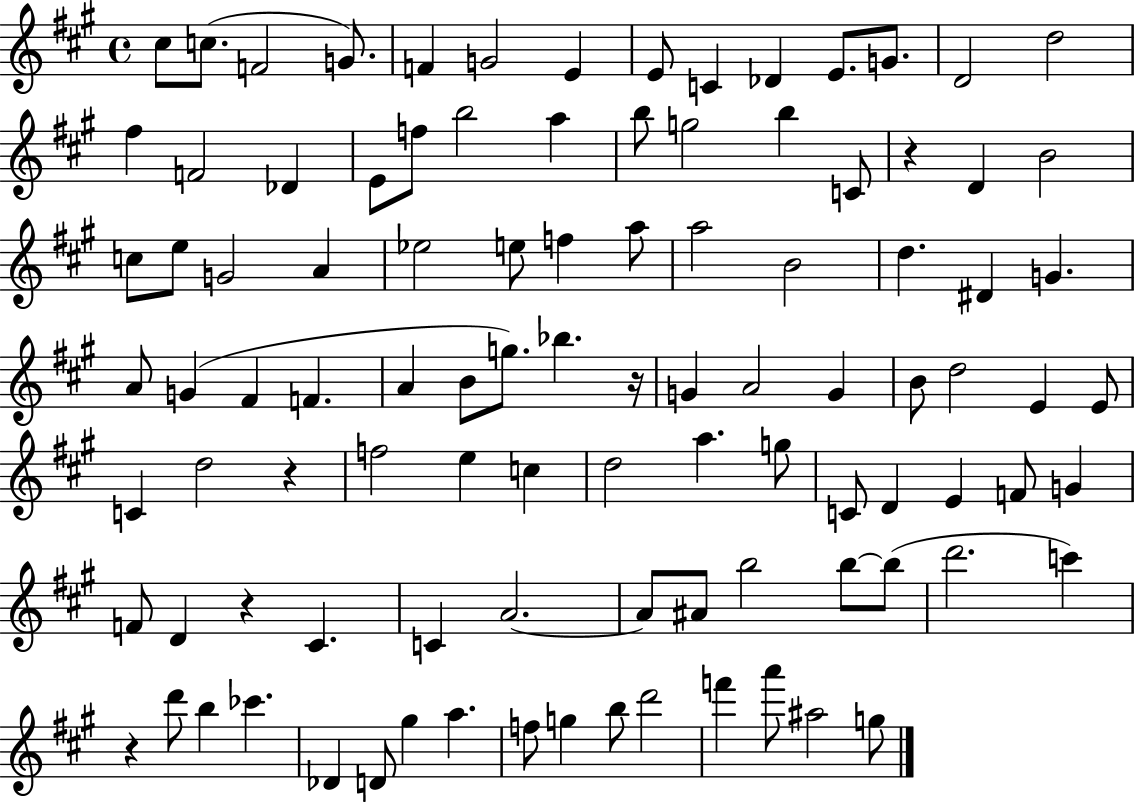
C#5/e C5/e. F4/h G4/e. F4/q G4/h E4/q E4/e C4/q Db4/q E4/e. G4/e. D4/h D5/h F#5/q F4/h Db4/q E4/e F5/e B5/h A5/q B5/e G5/h B5/q C4/e R/q D4/q B4/h C5/e E5/e G4/h A4/q Eb5/h E5/e F5/q A5/e A5/h B4/h D5/q. D#4/q G4/q. A4/e G4/q F#4/q F4/q. A4/q B4/e G5/e. Bb5/q. R/s G4/q A4/h G4/q B4/e D5/h E4/q E4/e C4/q D5/h R/q F5/h E5/q C5/q D5/h A5/q. G5/e C4/e D4/q E4/q F4/e G4/q F4/e D4/q R/q C#4/q. C4/q A4/h. A4/e A#4/e B5/h B5/e B5/e D6/h. C6/q R/q D6/e B5/q Cb6/q. Db4/q D4/e G#5/q A5/q. F5/e G5/q B5/e D6/h F6/q A6/e A#5/h G5/e